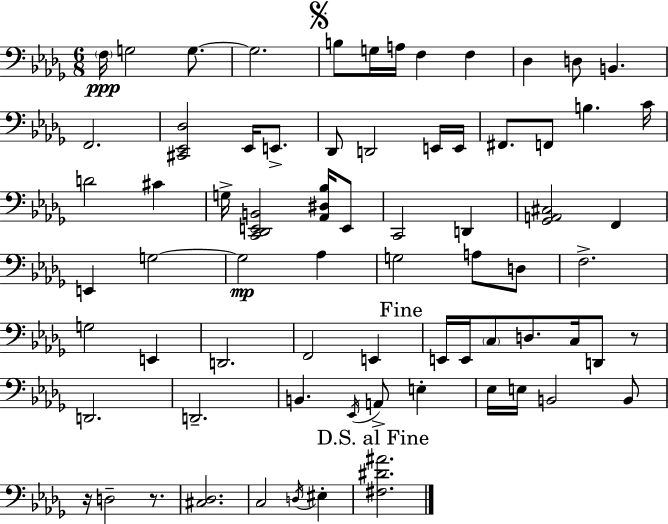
{
  \clef bass
  \numericTimeSignature
  \time 6/8
  \key bes \minor
  \parenthesize f16\ppp g2 g8.~ | g2. | \mark \markup { \musicglyph "scripts.segno" } b8 g16 a16 f4 f4 | des4 d8 b,4. | \break f,2. | <cis, ees, des>2 ees,16 e,8.-> | des,8 d,2 e,16 e,16 | fis,8. f,8 b4. c'16 | \break d'2 cis'4 | g16-> <c, des, e, b,>2 <aes, dis bes>16 e,8 | c,2 d,4 | <ges, a, cis>2 f,4 | \break e,4 g2~ | g2\mp aes4 | g2 a8 d8 | f2.-> | \break g2 e,4 | d,2. | f,2 e,4 | \once \override Score.RehearsalMark.break-visibility = #begin-of-line-invisible \once \override Score.RehearsalMark.self-alignment-X = #RIGHT \mark "Fine" e,16 e,16 \parenthesize c8 d8. c16 d,8 r8 | \break d,2. | d,2.-- | b,4. \acciaccatura { ees,16 } a,8-> e4-. | ees16 e16 b,2 b,8 | \break r16 d2-- r8. | <cis des>2. | c2 \acciaccatura { d16 } eis4-. | <fis dis' ais'>2. | \break \once \override Score.RehearsalMark.break-visibility = #begin-of-line-invisible \once \override Score.RehearsalMark.self-alignment-X = #RIGHT \mark "D.S. al Fine" \bar "|."
}